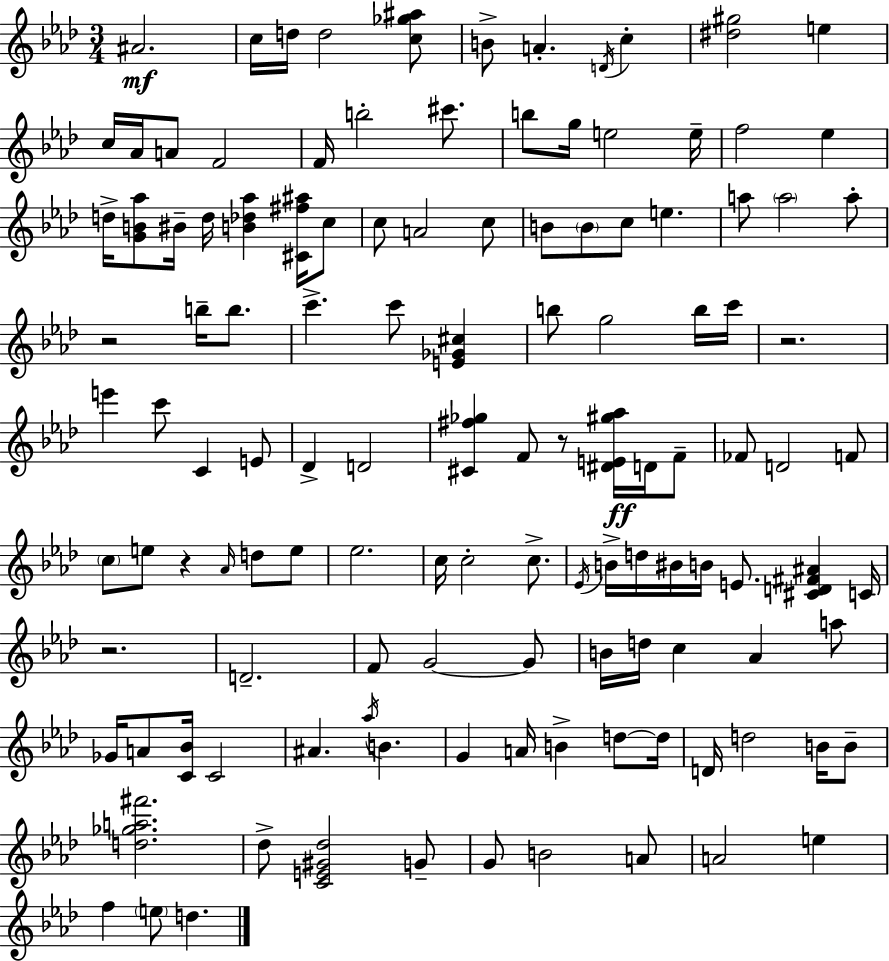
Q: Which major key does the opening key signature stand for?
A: Ab major